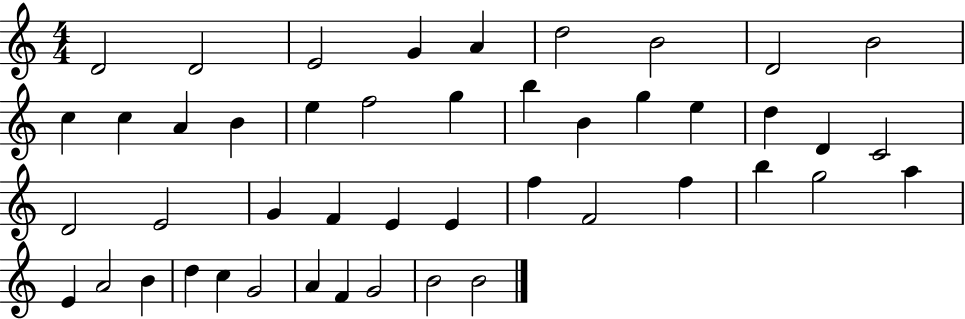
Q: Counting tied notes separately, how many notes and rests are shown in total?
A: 46